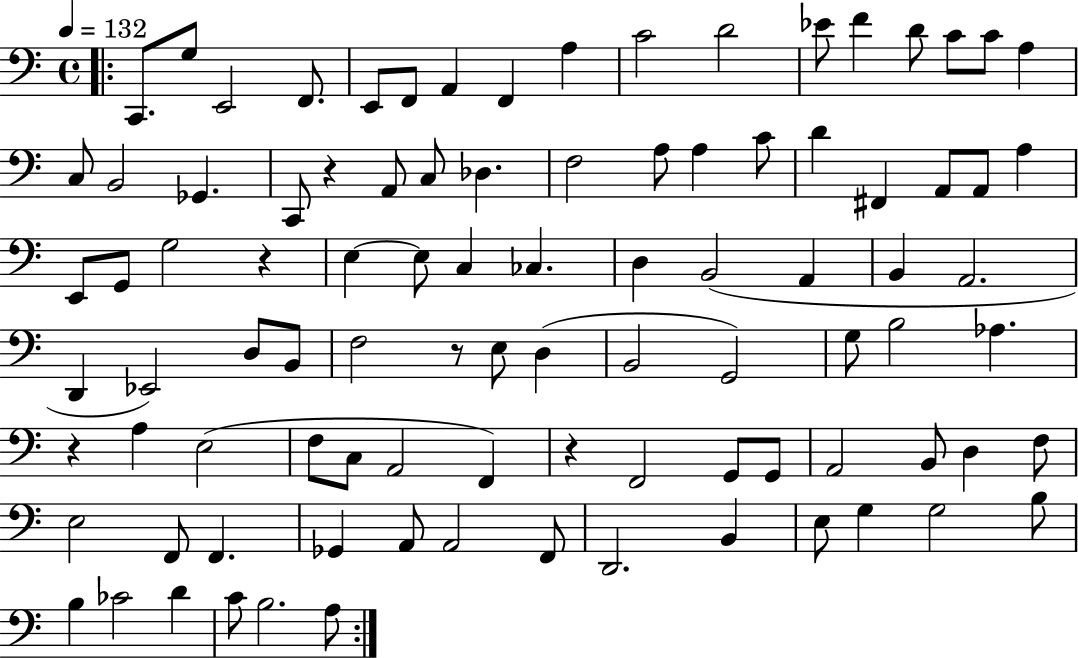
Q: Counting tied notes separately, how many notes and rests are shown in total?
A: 94